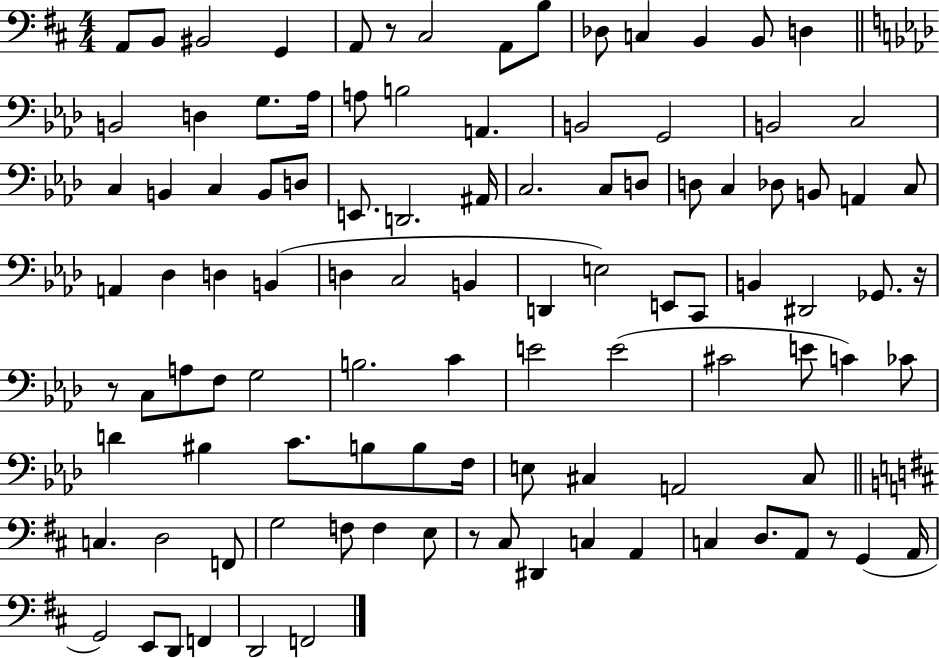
{
  \clef bass
  \numericTimeSignature
  \time 4/4
  \key d \major
  a,8 b,8 bis,2 g,4 | a,8 r8 cis2 a,8 b8 | des8 c4 b,4 b,8 d4 | \bar "||" \break \key aes \major b,2 d4 g8. aes16 | a8 b2 a,4. | b,2 g,2 | b,2 c2 | \break c4 b,4 c4 b,8 d8 | e,8. d,2. ais,16 | c2. c8 d8 | d8 c4 des8 b,8 a,4 c8 | \break a,4 des4 d4 b,4( | d4 c2 b,4 | d,4 e2) e,8 c,8 | b,4 dis,2 ges,8. r16 | \break r8 c8 a8 f8 g2 | b2. c'4 | e'2 e'2( | cis'2 e'8 c'4) ces'8 | \break d'4 bis4 c'8. b8 b8 f16 | e8 cis4 a,2 cis8 | \bar "||" \break \key d \major c4. d2 f,8 | g2 f8 f4 e8 | r8 cis8 dis,4 c4 a,4 | c4 d8. a,8 r8 g,4( a,16 | \break g,2) e,8 d,8 f,4 | d,2 f,2 | \bar "|."
}